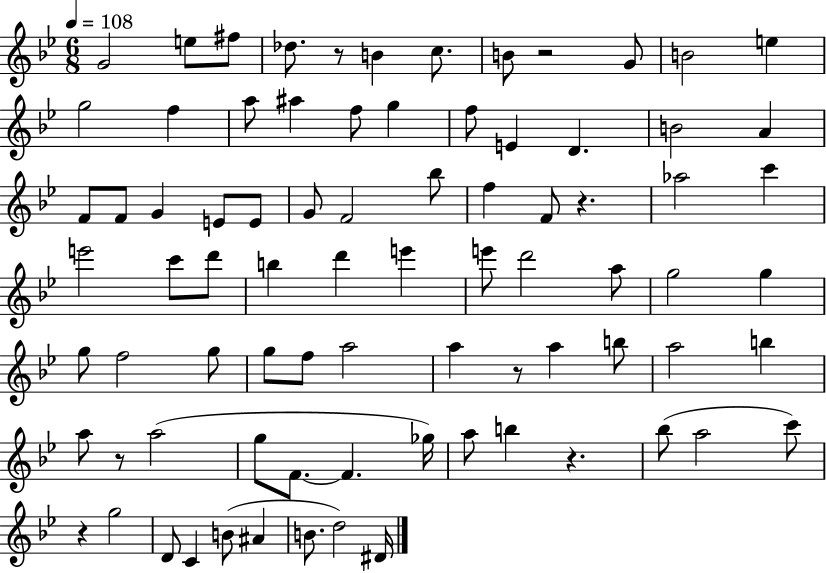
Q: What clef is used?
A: treble